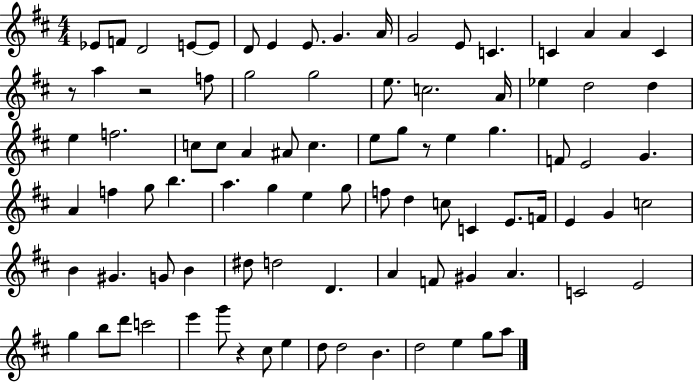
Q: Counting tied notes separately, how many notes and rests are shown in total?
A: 90